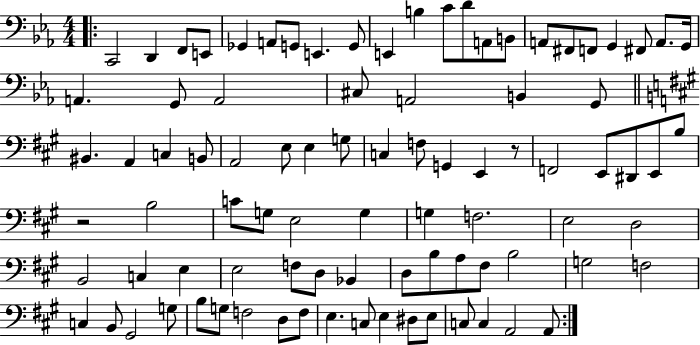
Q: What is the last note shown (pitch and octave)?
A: A2